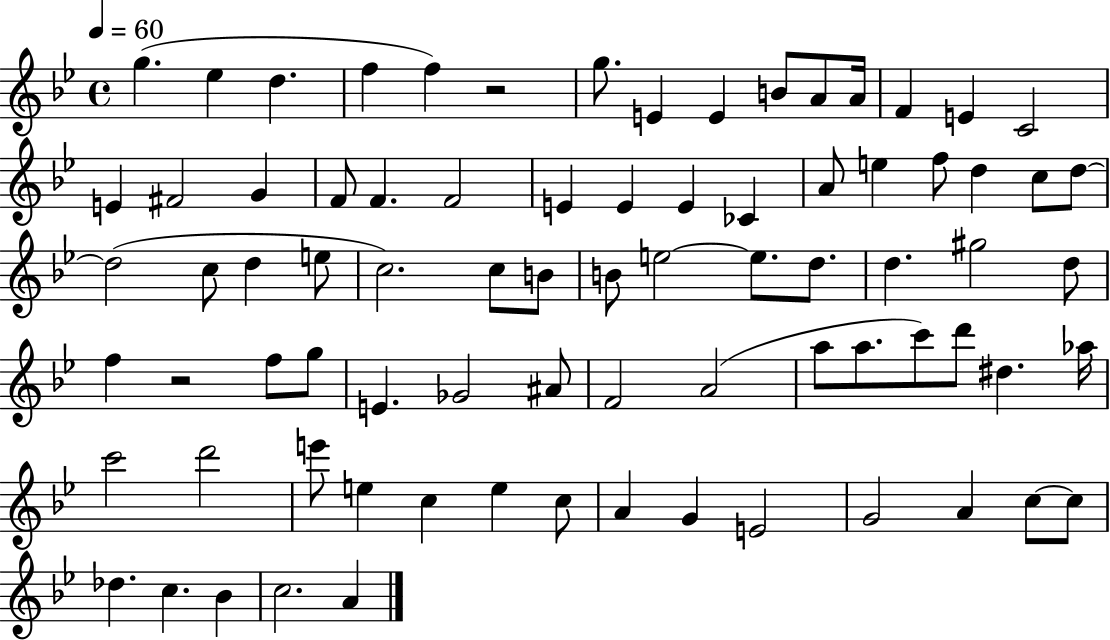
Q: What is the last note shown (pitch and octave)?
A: A4